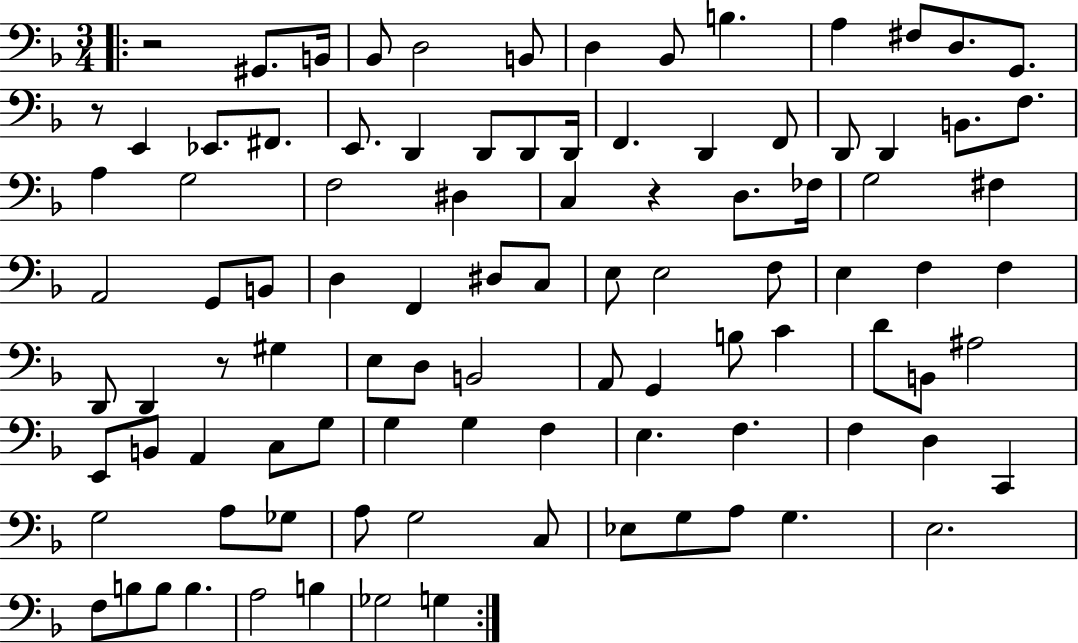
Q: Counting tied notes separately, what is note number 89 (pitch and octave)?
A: B3